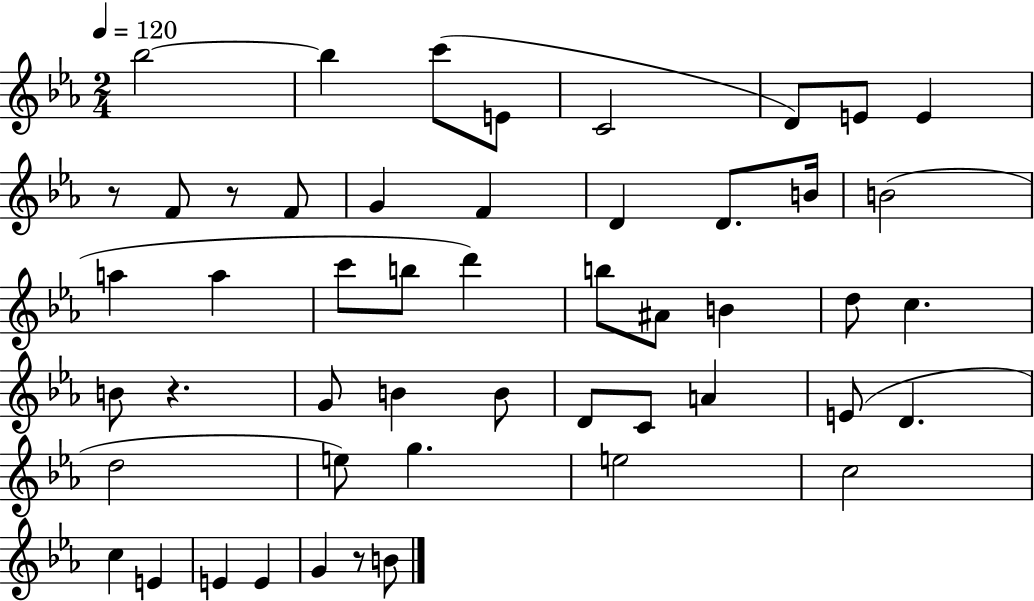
X:1
T:
M:2/4
L:1/8
Q:1/4=120
K:Eb
b4- | b2 (c' =E | C4 | D) =E =E2 |
z F z F | G2 F2 | D2 D3/2 =B/2 | (=B4 |
=a2 =a2 | c' =b d'2) | =b ^A =B2 | d c3 |
=B z3 | G =B2 =B | D C =A2 | (=E D3 |
d4 | =e) g3 | =e4 | c4 |
c2 =E2 | =E2 =E2 | G2 z =B |]